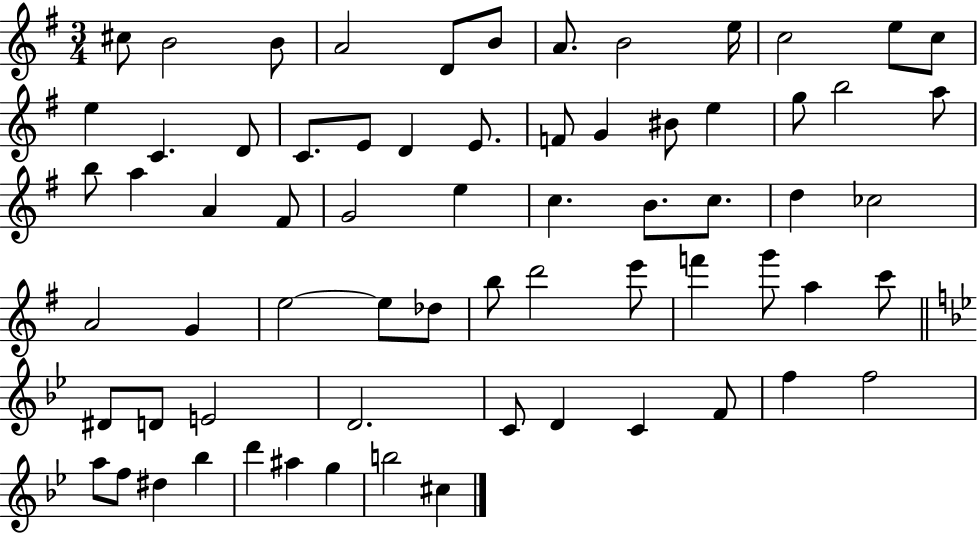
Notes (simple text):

C#5/e B4/h B4/e A4/h D4/e B4/e A4/e. B4/h E5/s C5/h E5/e C5/e E5/q C4/q. D4/e C4/e. E4/e D4/q E4/e. F4/e G4/q B#4/e E5/q G5/e B5/h A5/e B5/e A5/q A4/q F#4/e G4/h E5/q C5/q. B4/e. C5/e. D5/q Cb5/h A4/h G4/q E5/h E5/e Db5/e B5/e D6/h E6/e F6/q G6/e A5/q C6/e D#4/e D4/e E4/h D4/h. C4/e D4/q C4/q F4/e F5/q F5/h A5/e F5/e D#5/q Bb5/q D6/q A#5/q G5/q B5/h C#5/q